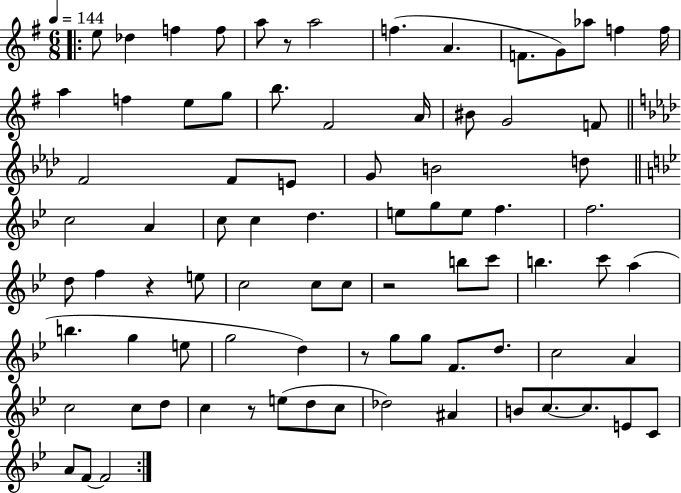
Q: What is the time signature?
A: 6/8